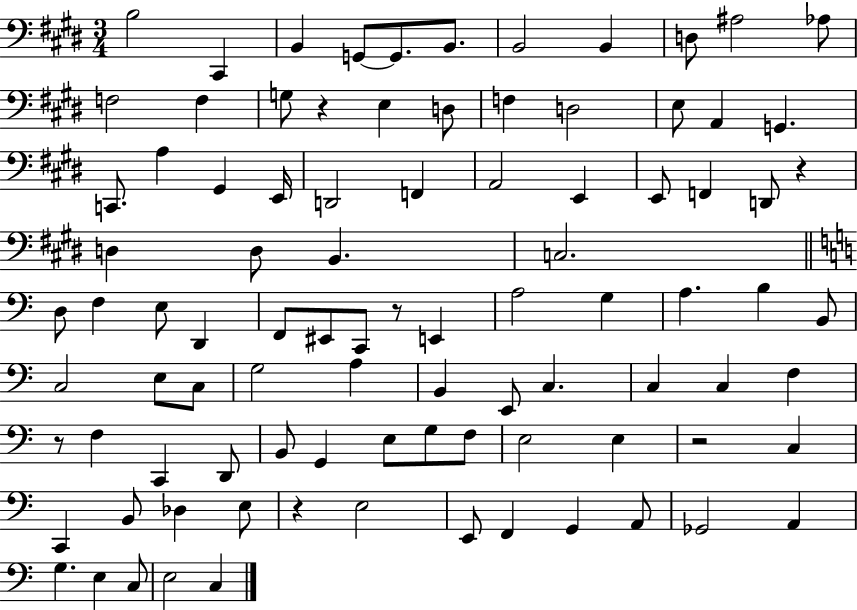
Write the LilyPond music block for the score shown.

{
  \clef bass
  \numericTimeSignature
  \time 3/4
  \key e \major
  b2 cis,4 | b,4 g,8~ g,8. b,8. | b,2 b,4 | d8 ais2 aes8 | \break f2 f4 | g8 r4 e4 d8 | f4 d2 | e8 a,4 g,4. | \break c,8. a4 gis,4 e,16 | d,2 f,4 | a,2 e,4 | e,8 f,4 d,8 r4 | \break d4 d8 b,4. | c2. | \bar "||" \break \key a \minor d8 f4 e8 d,4 | f,8 eis,8 c,8 r8 e,4 | a2 g4 | a4. b4 b,8 | \break c2 e8 c8 | g2 a4 | b,4 e,8 c4. | c4 c4 f4 | \break r8 f4 c,4 d,8 | b,8 g,4 e8 g8 f8 | e2 e4 | r2 c4 | \break c,4 b,8 des4 e8 | r4 e2 | e,8 f,4 g,4 a,8 | ges,2 a,4 | \break g4. e4 c8 | e2 c4 | \bar "|."
}